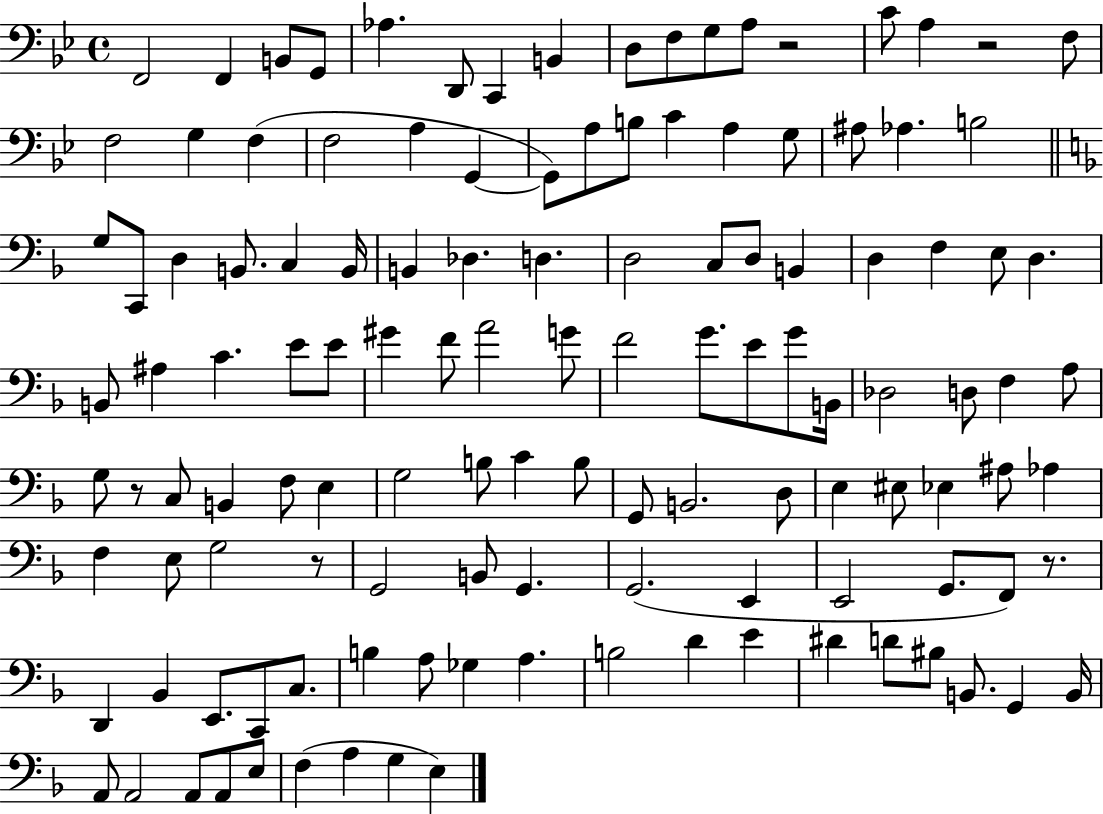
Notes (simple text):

F2/h F2/q B2/e G2/e Ab3/q. D2/e C2/q B2/q D3/e F3/e G3/e A3/e R/h C4/e A3/q R/h F3/e F3/h G3/q F3/q F3/h A3/q G2/q G2/e A3/e B3/e C4/q A3/q G3/e A#3/e Ab3/q. B3/h G3/e C2/e D3/q B2/e. C3/q B2/s B2/q Db3/q. D3/q. D3/h C3/e D3/e B2/q D3/q F3/q E3/e D3/q. B2/e A#3/q C4/q. E4/e E4/e G#4/q F4/e A4/h G4/e F4/h G4/e. E4/e G4/e B2/s Db3/h D3/e F3/q A3/e G3/e R/e C3/e B2/q F3/e E3/q G3/h B3/e C4/q B3/e G2/e B2/h. D3/e E3/q E#3/e Eb3/q A#3/e Ab3/q F3/q E3/e G3/h R/e G2/h B2/e G2/q. G2/h. E2/q E2/h G2/e. F2/e R/e. D2/q Bb2/q E2/e. C2/e C3/e. B3/q A3/e Gb3/q A3/q. B3/h D4/q E4/q D#4/q D4/e B#3/e B2/e. G2/q B2/s A2/e A2/h A2/e A2/e E3/e F3/q A3/q G3/q E3/q